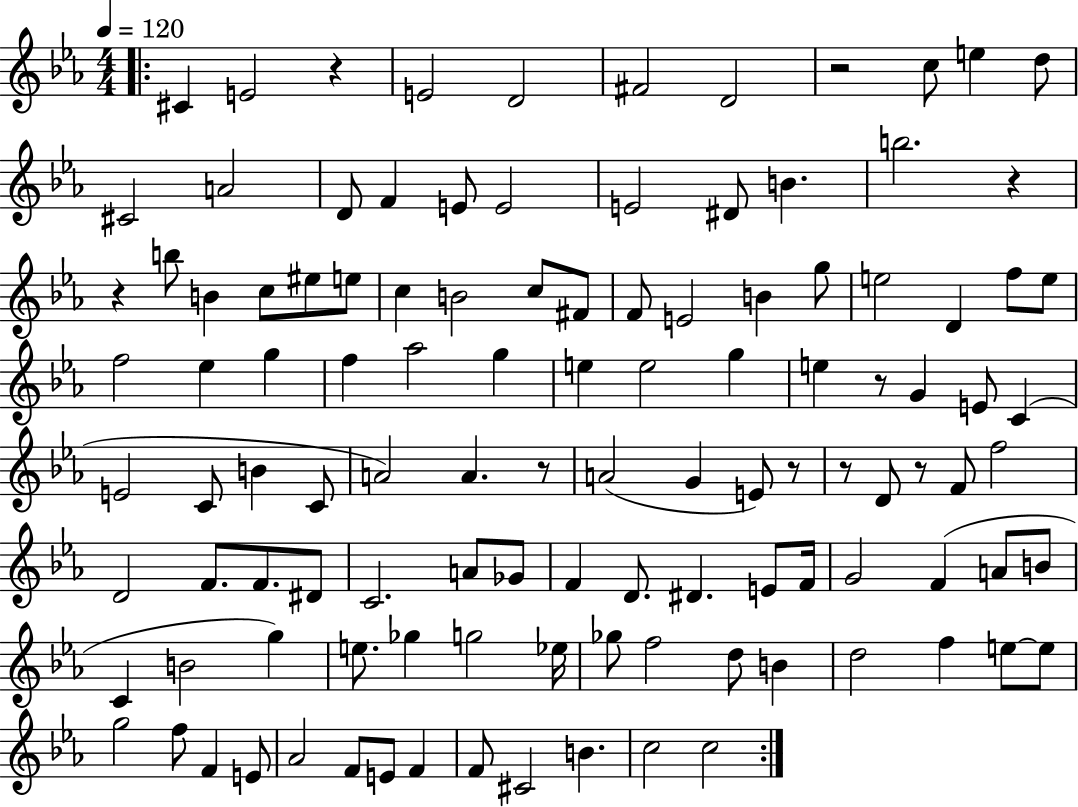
C#4/q E4/h R/q E4/h D4/h F#4/h D4/h R/h C5/e E5/q D5/e C#4/h A4/h D4/e F4/q E4/e E4/h E4/h D#4/e B4/q. B5/h. R/q R/q B5/e B4/q C5/e E#5/e E5/e C5/q B4/h C5/e F#4/e F4/e E4/h B4/q G5/e E5/h D4/q F5/e E5/e F5/h Eb5/q G5/q F5/q Ab5/h G5/q E5/q E5/h G5/q E5/q R/e G4/q E4/e C4/q E4/h C4/e B4/q C4/e A4/h A4/q. R/e A4/h G4/q E4/e R/e R/e D4/e R/e F4/e F5/h D4/h F4/e. F4/e. D#4/e C4/h. A4/e Gb4/e F4/q D4/e. D#4/q. E4/e F4/s G4/h F4/q A4/e B4/e C4/q B4/h G5/q E5/e. Gb5/q G5/h Eb5/s Gb5/e F5/h D5/e B4/q D5/h F5/q E5/e E5/e G5/h F5/e F4/q E4/e Ab4/h F4/e E4/e F4/q F4/e C#4/h B4/q. C5/h C5/h